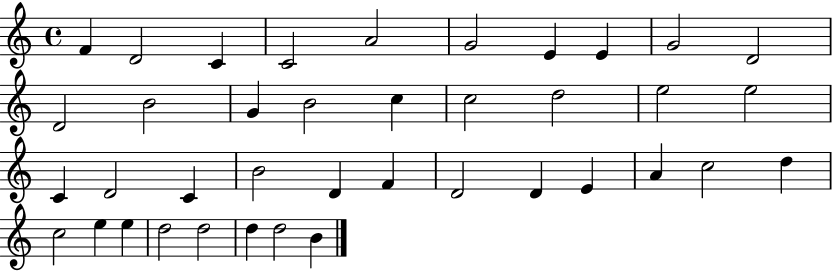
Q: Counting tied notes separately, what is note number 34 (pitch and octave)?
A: E5